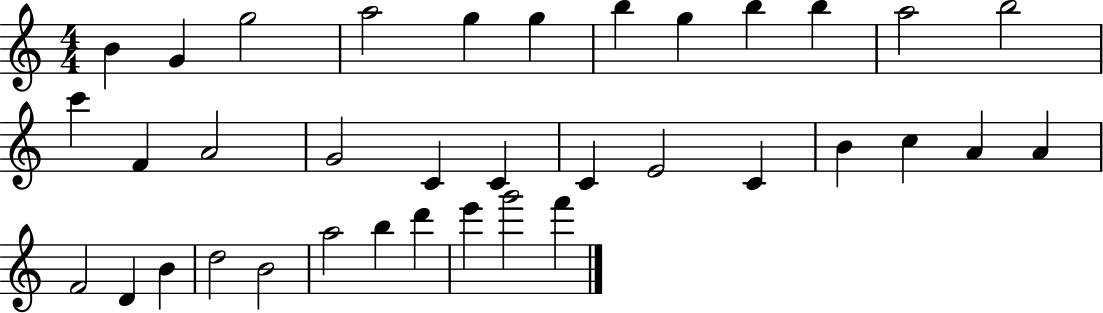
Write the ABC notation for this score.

X:1
T:
M:4/4
L:1/8
K:C
B2 G2 g4 | a4 g2 g2 | b2 g2 b2 b2 | a4 b4 |
c'2 F2 A4 | G4 C2 C2 | C2 E4 C2 | B2 c2 A2 A2 |
F4 D2 B2 | d4 B4 | a4 b2 d'2 | e'2 g'4 f'2 |]